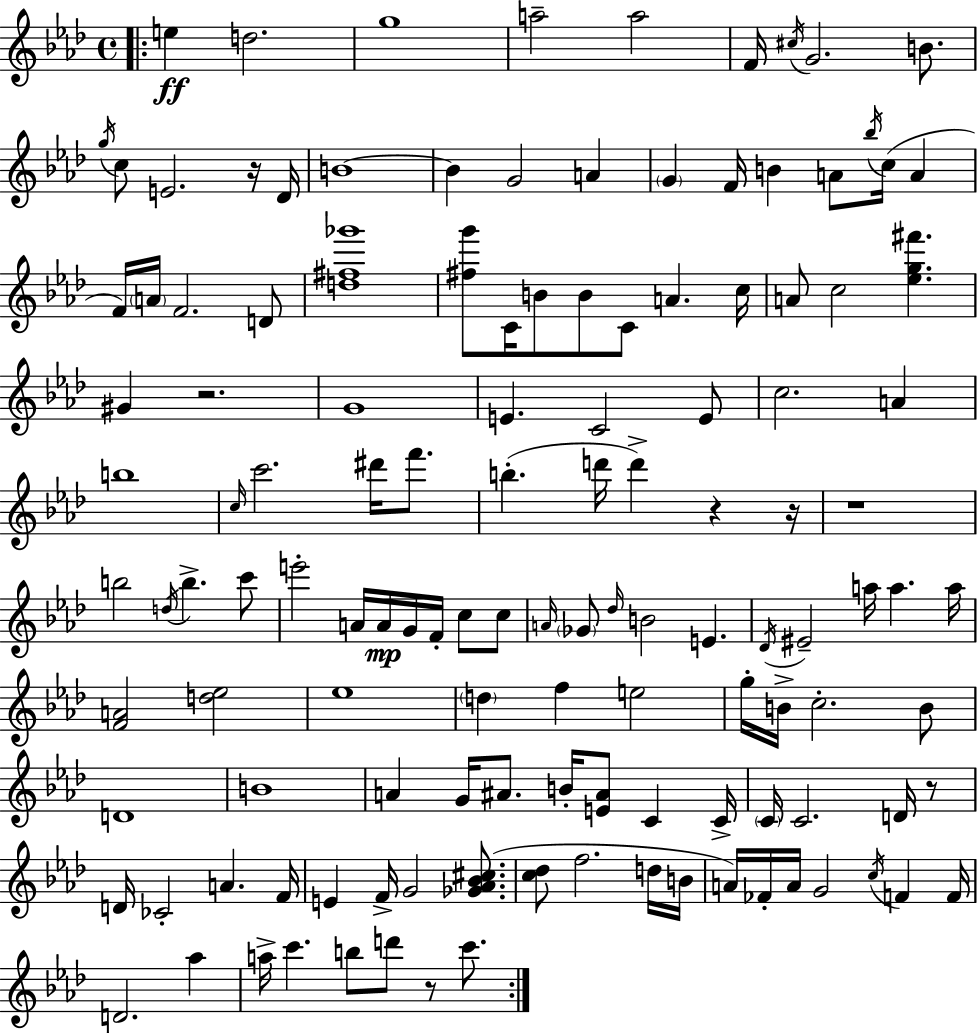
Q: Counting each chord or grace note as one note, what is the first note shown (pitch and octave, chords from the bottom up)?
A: E5